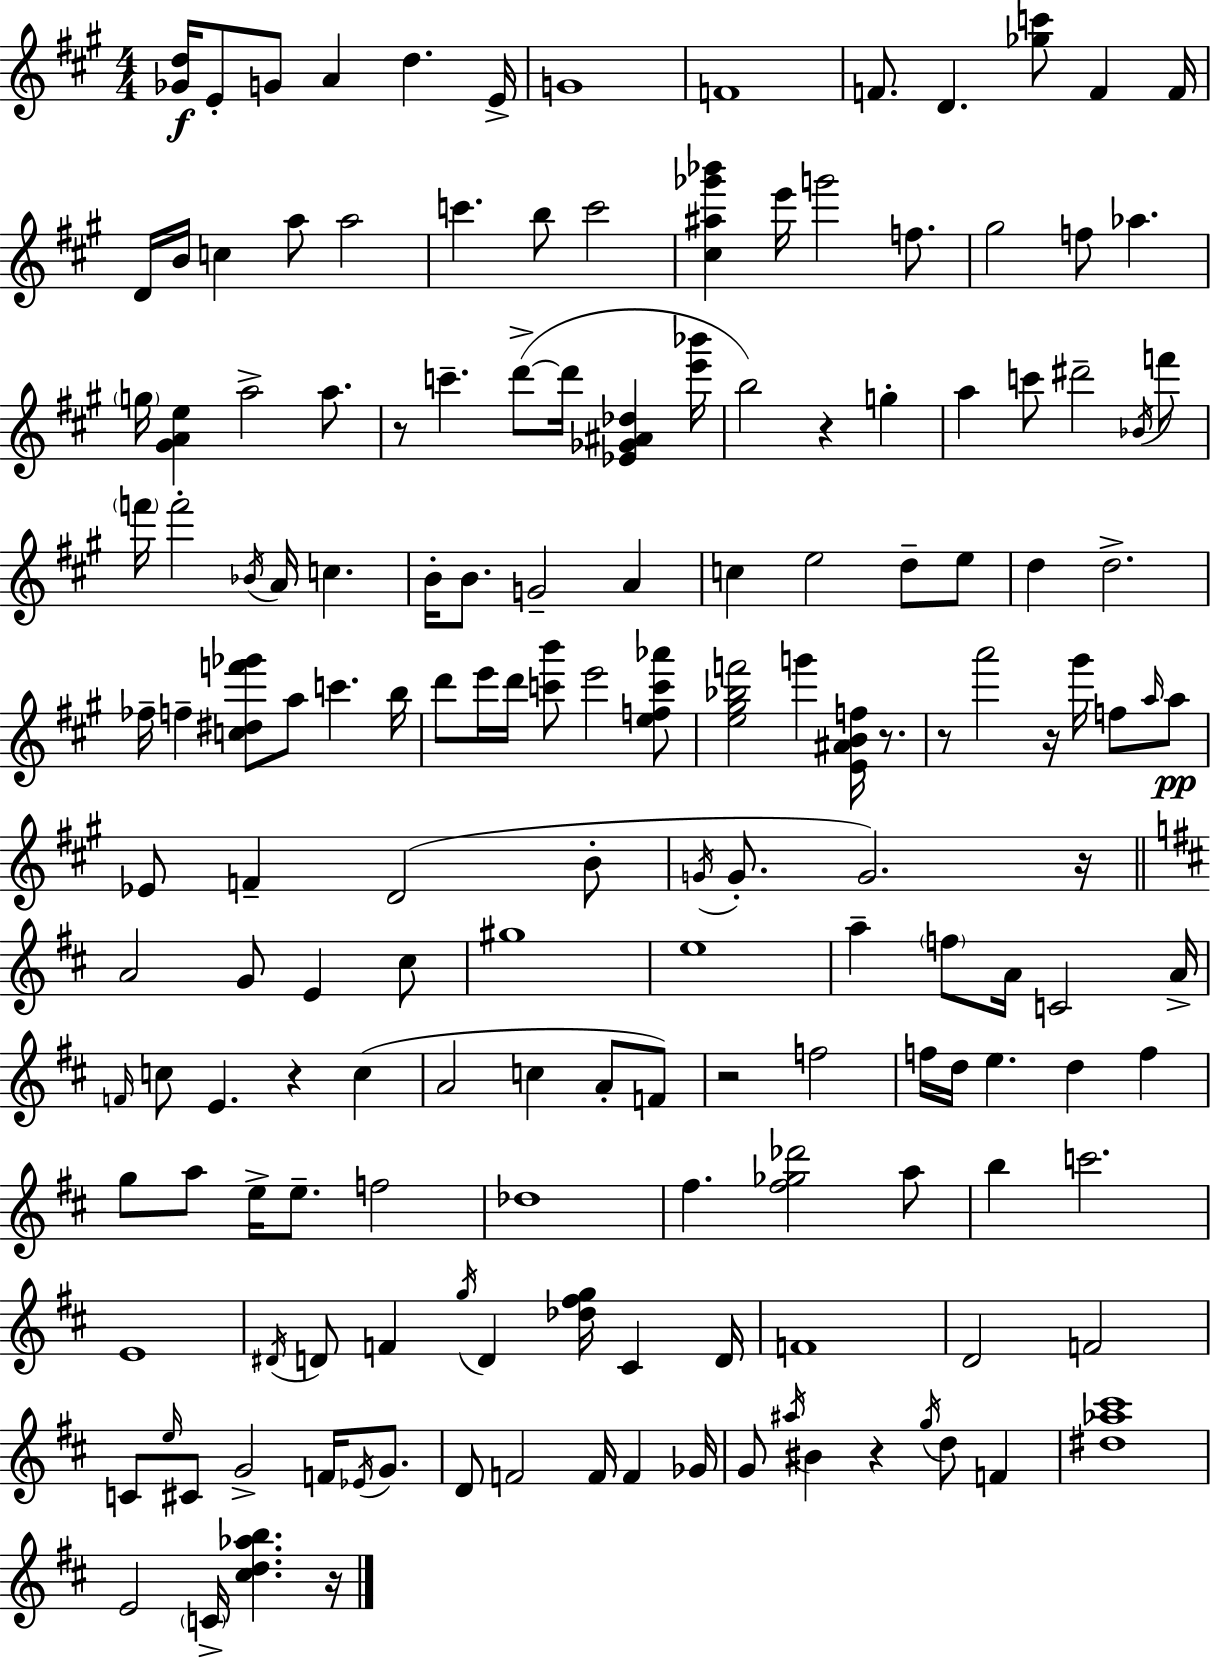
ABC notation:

X:1
T:
M:4/4
L:1/8
K:A
!f![_Gd]/2 .E =G A2 d3 !accent!E/2 | =G8 | =F8 | =F3/2 D3 [_g=c'] =F2 =F/2 |
D/2 B/2 =c2 a a4 | =c'3 b =c'4 | [c^a_g'_b']2 e'/2 =g'4 =f3/2 | g4 =f _a3 |
=g/2 [^GAe]2 !accent!a4 a3/2 | z !tenuto!=c'3 (!accent!d'- d'/2 [_E_G^A_d]2 [=e'_b']/2 | b4) z2 .=g2 | a2 =c' !tenuto!^d'4 {/_B/2} =f' |
=f'/2 .=f'4 {/_B/2} A/2 =c3 | .B/2 B3/2 !tenuto!=G4 A2 | =c2 e4 !tenuto!d e | d2 !accent!d6 |
!tenuto!_f/2 !tenuto!=f2 [=c^d=f'_g'] a =c'3 b/2 | d' e'/2 d'/2 [=c'b'] e'4 [e=f=c'_a'] | [eg_b=f']4 =g'2 [E^A=B=f]/2 z3/2 | z a'4 z/2 g'/2 =f {a/2} !pp!a |
_E !tenuto!=F2 (D4 .B | {/=G/2} .=G3/2 =G6) z/2 ||
K:Bm
A4 G E2 c | ^g8 | e8 | !tenuto!a2 =f A/2 =C4 !accent!A/2 |
{=F/2} =c E3 z2 (=c2 | A4 =c2 .A =F) | z4 =f4 | =f/2 d/2 e3 d2 =f2 |
g a !accent!e/2 !tenuto!e3/2 =f4 | _d8 | f3 [f_g_d']4 a | b2 =c'6 |
E8 | {/^D/2} =D =F2 {/g/2} =D2 [_d^fg]/2 C2 =D/2 | =F8 | D4 =F4 |
=C {e/2} ^C !accent!G4 =F/2 {/_E/2} G3/2 | D =F4 =F/2 =F2 _G/2 | G {/^a/2} ^B2 z2 {/g/2} d =F2 | [^d_ac']8 |
E4 !accent!=C/2 [^cd_ab]3 z/2 |]